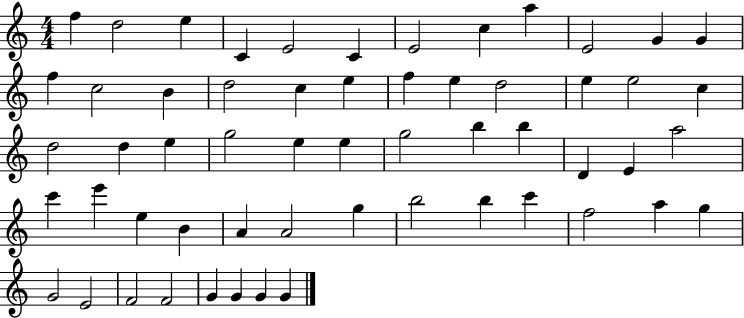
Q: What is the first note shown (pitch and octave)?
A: F5